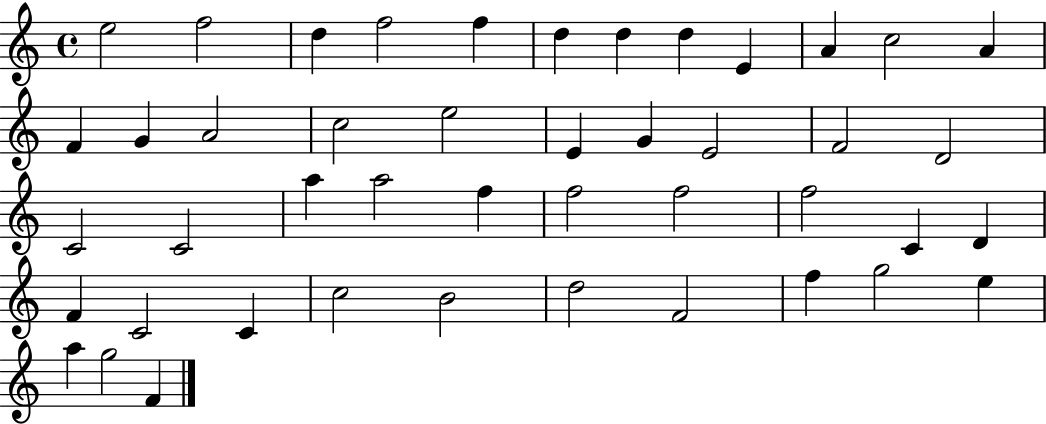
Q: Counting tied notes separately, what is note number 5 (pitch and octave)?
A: F5